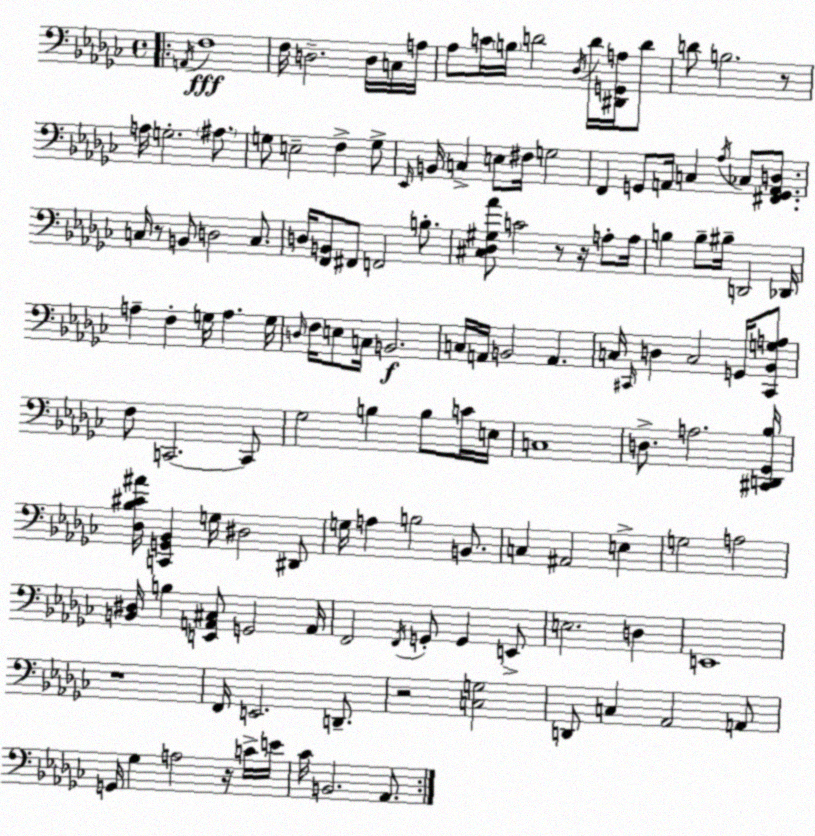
X:1
T:
M:C
L:1/8
K:Ebm clef=bass
|: {/=A,,/2} !fff!F,8 | F,/2 !tenuto!=D,6 =D,/2 =C,/2 =A,/2 | A, =C/2 =B,/2 =D4 {/_D,/2} =D/2 [^D,,=G,,=A,]/2 =D | =D =B,6 z |
=A,/2 .=G,6 ^A,3/2 | =G, !tenuto!=E,4 !accent!F,2 !accent!=G, | {E,,/2} =B,,/2 !accent!=C,2 =E, ^F,/2 =G,4 | F,,2 =G,, =A,,/2 =C,2 {/_A,/2} _C, [^F,,=G,,=A,,=D,]3/2 |
=C,/2 z =B,, =D,4 =C,3/2 | =D,/2 [F,,=B,,] ^F,, =F,,4 .=B,3/2 | [^C,D,^G,A] =C4 z z/2 .=A, =A,/2 | =B,2 !tenuto!=B, !tenuto!^B,/2 =D,,4 _D,,/2 |
!tenuto!=A,2 .F,2 =G,/2 =A,3 =G,/2 | {=D,/2} F,/2 =E, =C,/2 !f!=B,,6 | =C,/2 =A,,/2 =B,,4 =A,,3 | =C,/2 {^C,,/2} =D,2 =C,4 =G,,/2 [^C,,B,,=G,=A,] |
F, =C,,6- =C,, | G,4 =B,2 =B, =C/2 =E,/2 | =C,8 | !accent!=D,3/2 =A,6 [^C,,=D,,G,,B,]/2 |
[D,B,^C^A]/2 [=C,,=G,,B,,]2 =G,/2 ^D,4 ^D,, | =G,/2 =A,2 =B,4 =B,,3/2 | =C,2 ^A,,4 !accent!=E,2 | =G,4 =A,4 |
[=B,,^D,]/2 =B,2 [=E,,=A,,^C,] =G,,4 =A,,/2 | F,,4 {/F,,/2} .=G,, =G,,2 !accent!=E,, | =E,6 =D,2 | =E,,8 |
z8 | F,,/2 =E,,6 !tenuto!=D,,3/2 | z4 [=C,=G,]4 | =D,, =C,2 A,,4 =A,, |
=G,,/2 _G,2 =A,4 z/2 !accent!=C/2 =E/2 | C/2 =B,,6 A,,3/2 :|